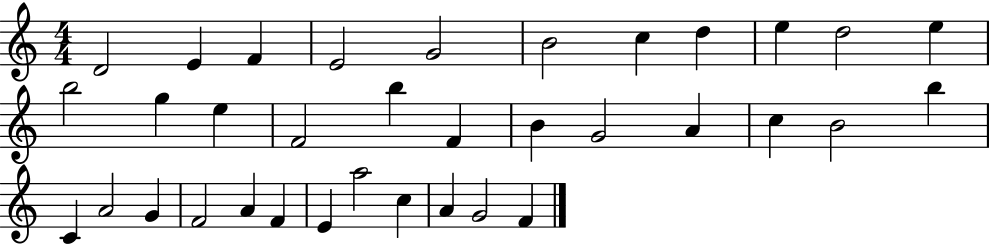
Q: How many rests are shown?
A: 0